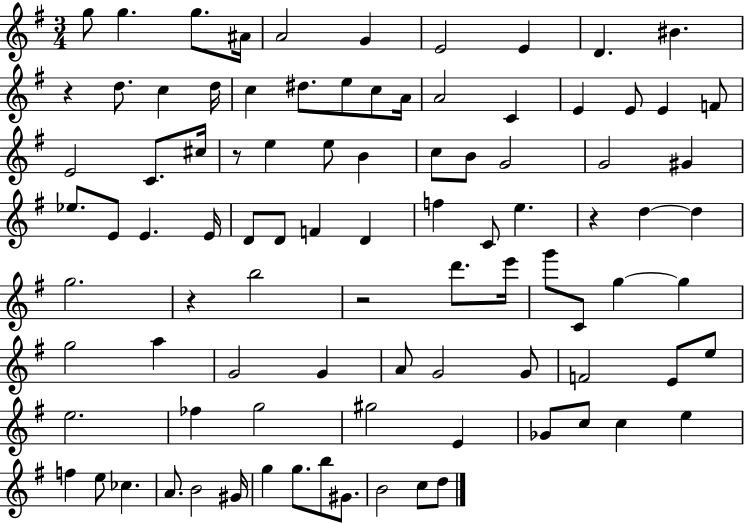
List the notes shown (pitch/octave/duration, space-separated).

G5/e G5/q. G5/e. A#4/s A4/h G4/q E4/h E4/q D4/q. B#4/q. R/q D5/e. C5/q D5/s C5/q D#5/e. E5/e C5/e A4/s A4/h C4/q E4/q E4/e E4/q F4/e E4/h C4/e. C#5/s R/e E5/q E5/e B4/q C5/e B4/e G4/h G4/h G#4/q Eb5/e. E4/e E4/q. E4/s D4/e D4/e F4/q D4/q F5/q C4/e E5/q. R/q D5/q D5/q G5/h. R/q B5/h R/h D6/e. E6/s G6/e C4/e G5/q G5/q G5/h A5/q G4/h G4/q A4/e G4/h G4/e F4/h E4/e E5/e E5/h. Fb5/q G5/h G#5/h E4/q Gb4/e C5/e C5/q E5/q F5/q E5/e Cb5/q. A4/e. B4/h G#4/s G5/q G5/e. B5/e G#4/e. B4/h C5/e D5/e